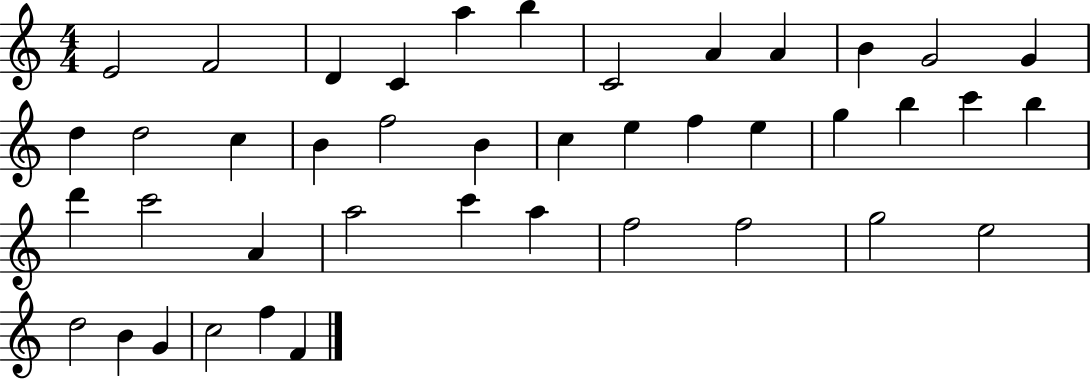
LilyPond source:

{
  \clef treble
  \numericTimeSignature
  \time 4/4
  \key c \major
  e'2 f'2 | d'4 c'4 a''4 b''4 | c'2 a'4 a'4 | b'4 g'2 g'4 | \break d''4 d''2 c''4 | b'4 f''2 b'4 | c''4 e''4 f''4 e''4 | g''4 b''4 c'''4 b''4 | \break d'''4 c'''2 a'4 | a''2 c'''4 a''4 | f''2 f''2 | g''2 e''2 | \break d''2 b'4 g'4 | c''2 f''4 f'4 | \bar "|."
}